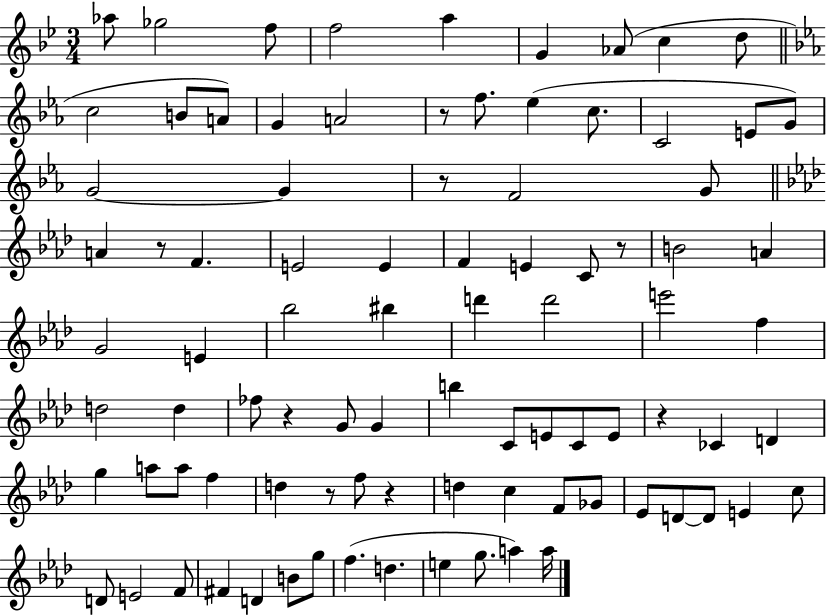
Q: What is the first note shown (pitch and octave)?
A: Ab5